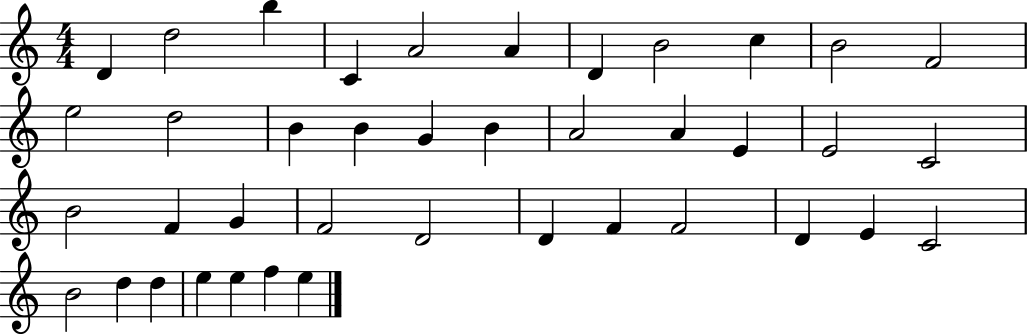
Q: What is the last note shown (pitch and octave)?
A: E5